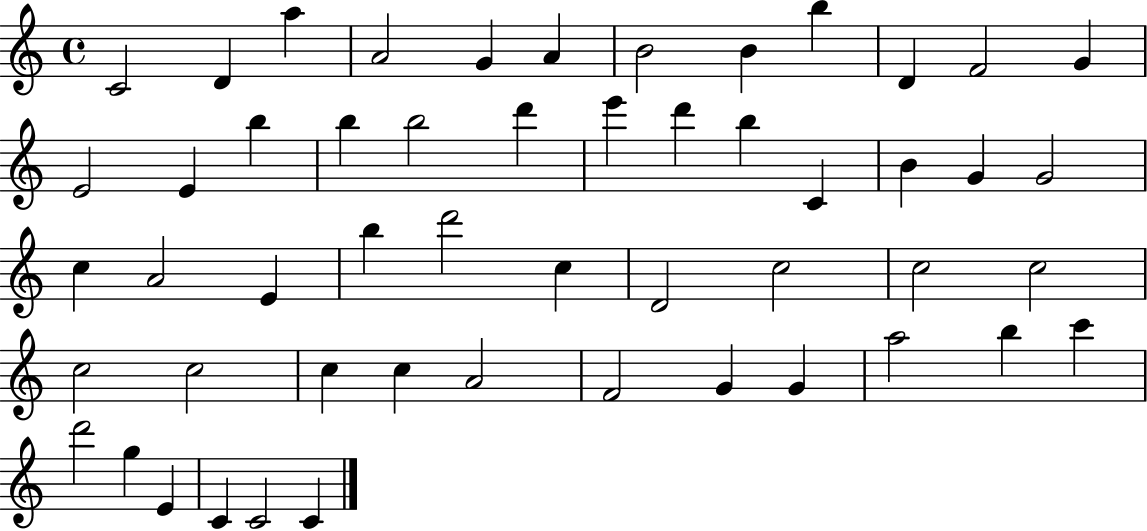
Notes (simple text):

C4/h D4/q A5/q A4/h G4/q A4/q B4/h B4/q B5/q D4/q F4/h G4/q E4/h E4/q B5/q B5/q B5/h D6/q E6/q D6/q B5/q C4/q B4/q G4/q G4/h C5/q A4/h E4/q B5/q D6/h C5/q D4/h C5/h C5/h C5/h C5/h C5/h C5/q C5/q A4/h F4/h G4/q G4/q A5/h B5/q C6/q D6/h G5/q E4/q C4/q C4/h C4/q